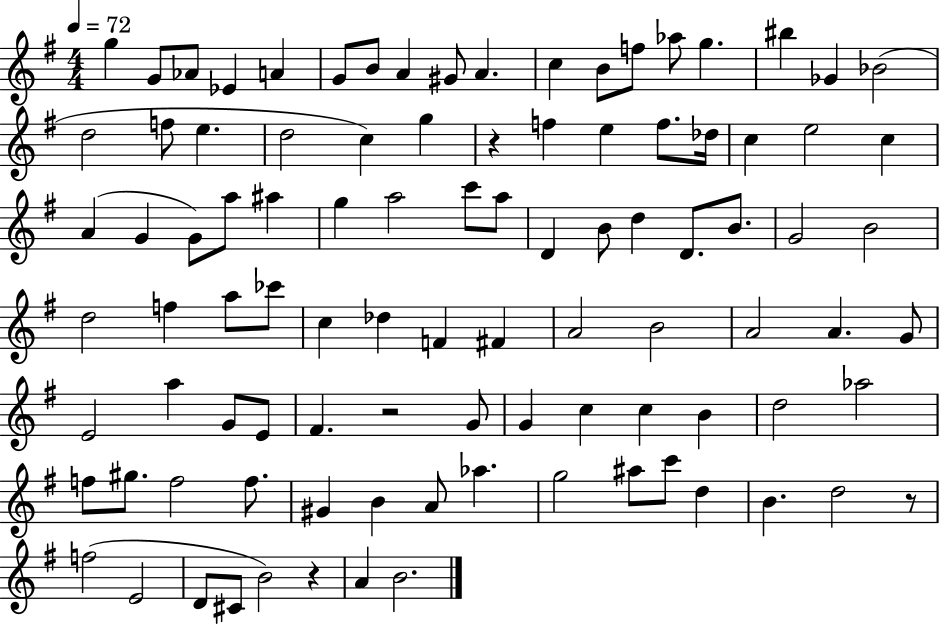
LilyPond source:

{
  \clef treble
  \numericTimeSignature
  \time 4/4
  \key g \major
  \tempo 4 = 72
  g''4 g'8 aes'8 ees'4 a'4 | g'8 b'8 a'4 gis'8 a'4. | c''4 b'8 f''8 aes''8 g''4. | bis''4 ges'4 bes'2( | \break d''2 f''8 e''4. | d''2 c''4) g''4 | r4 f''4 e''4 f''8. des''16 | c''4 e''2 c''4 | \break a'4( g'4 g'8) a''8 ais''4 | g''4 a''2 c'''8 a''8 | d'4 b'8 d''4 d'8. b'8. | g'2 b'2 | \break d''2 f''4 a''8 ces'''8 | c''4 des''4 f'4 fis'4 | a'2 b'2 | a'2 a'4. g'8 | \break e'2 a''4 g'8 e'8 | fis'4. r2 g'8 | g'4 c''4 c''4 b'4 | d''2 aes''2 | \break f''8 gis''8. f''2 f''8. | gis'4 b'4 a'8 aes''4. | g''2 ais''8 c'''8 d''4 | b'4. d''2 r8 | \break f''2( e'2 | d'8 cis'8 b'2) r4 | a'4 b'2. | \bar "|."
}